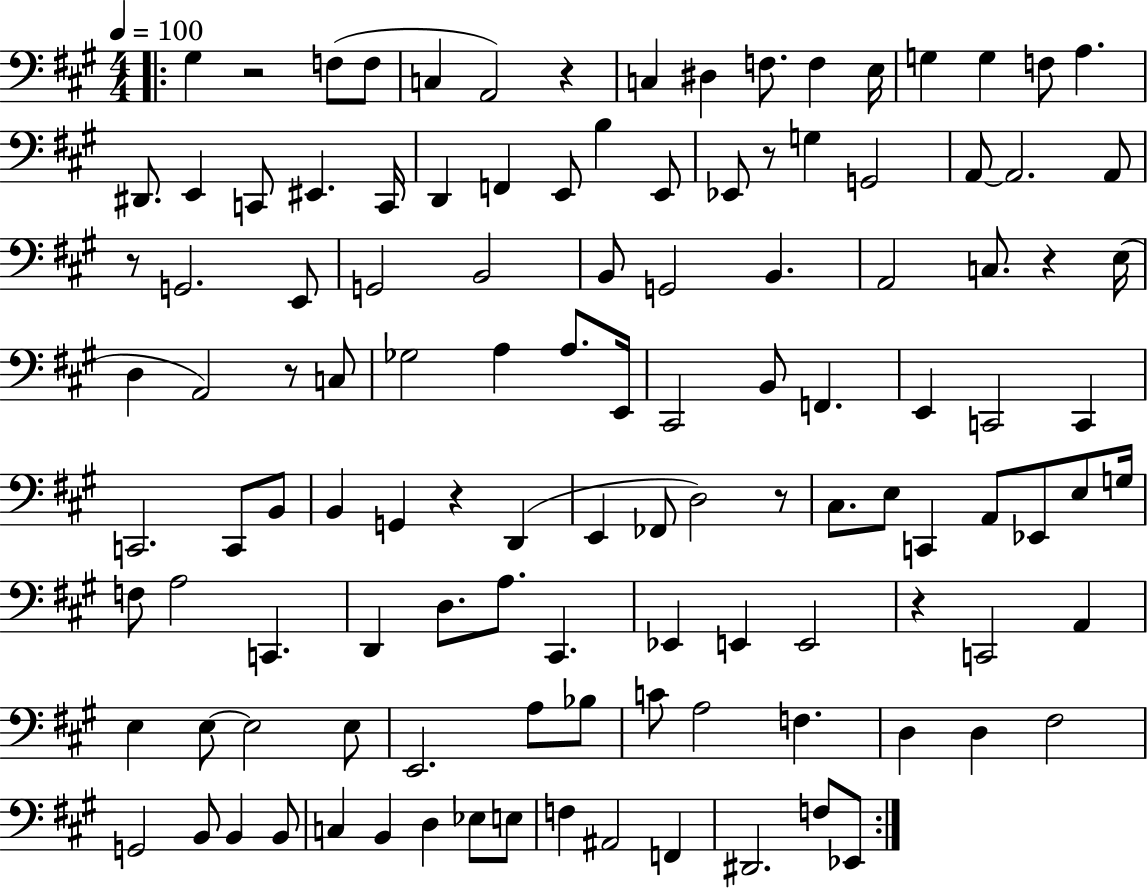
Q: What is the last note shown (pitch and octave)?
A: Eb2